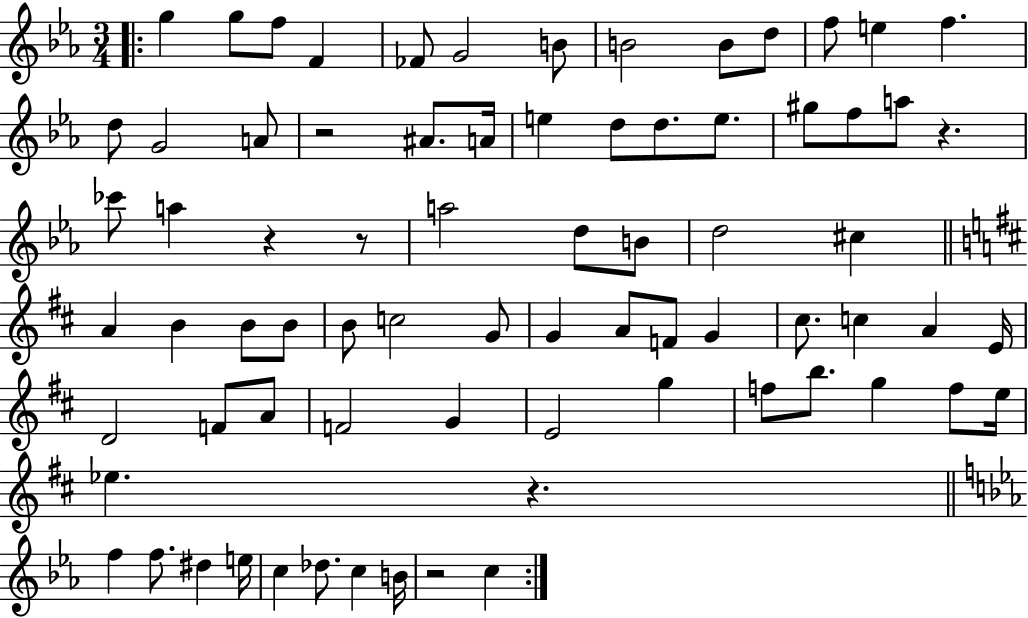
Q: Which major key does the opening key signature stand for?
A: Eb major